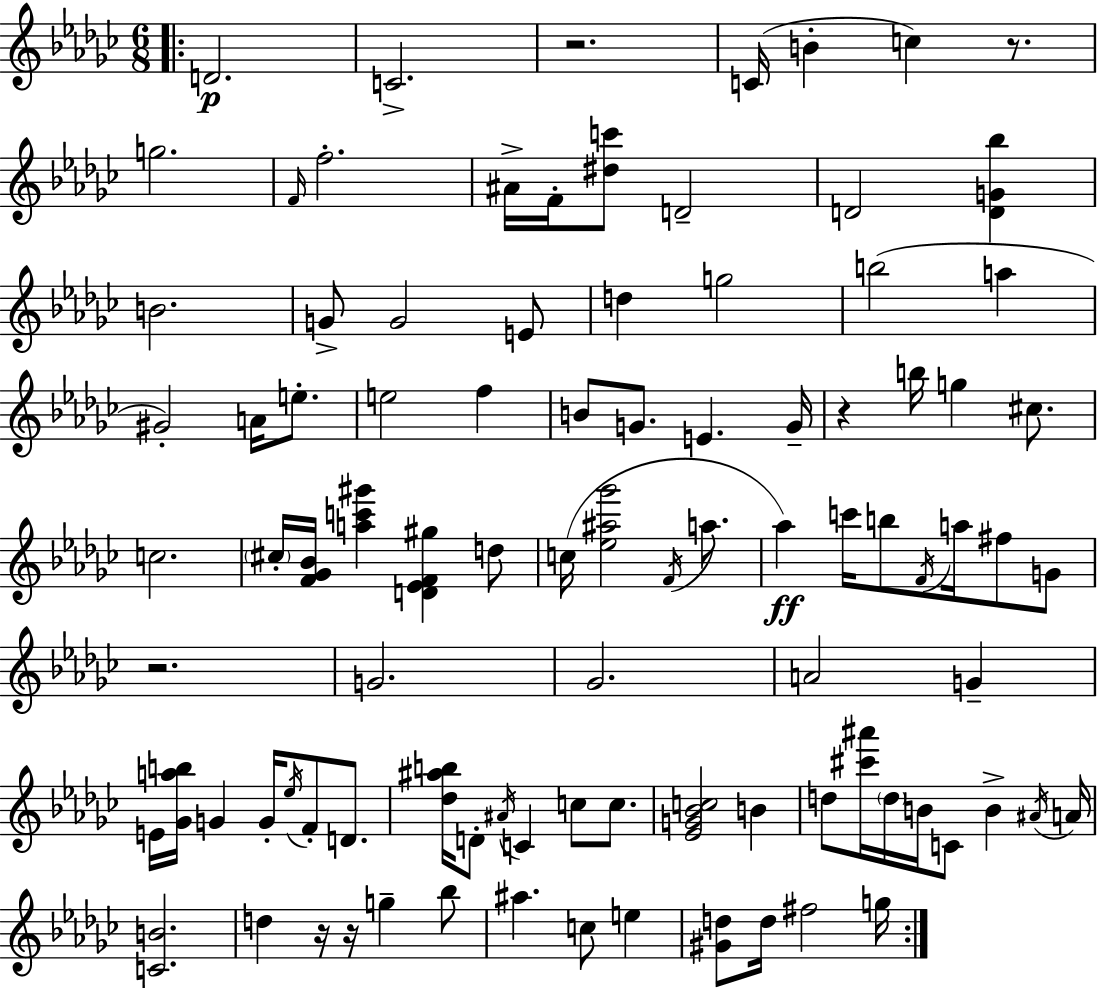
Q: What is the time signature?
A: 6/8